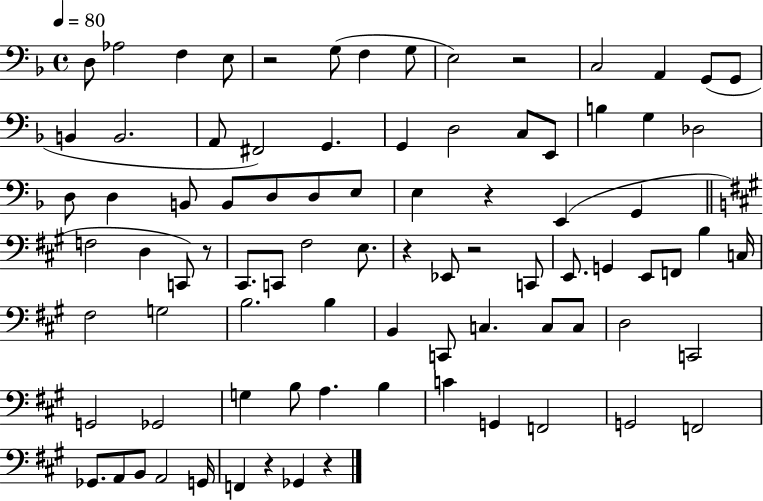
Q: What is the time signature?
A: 4/4